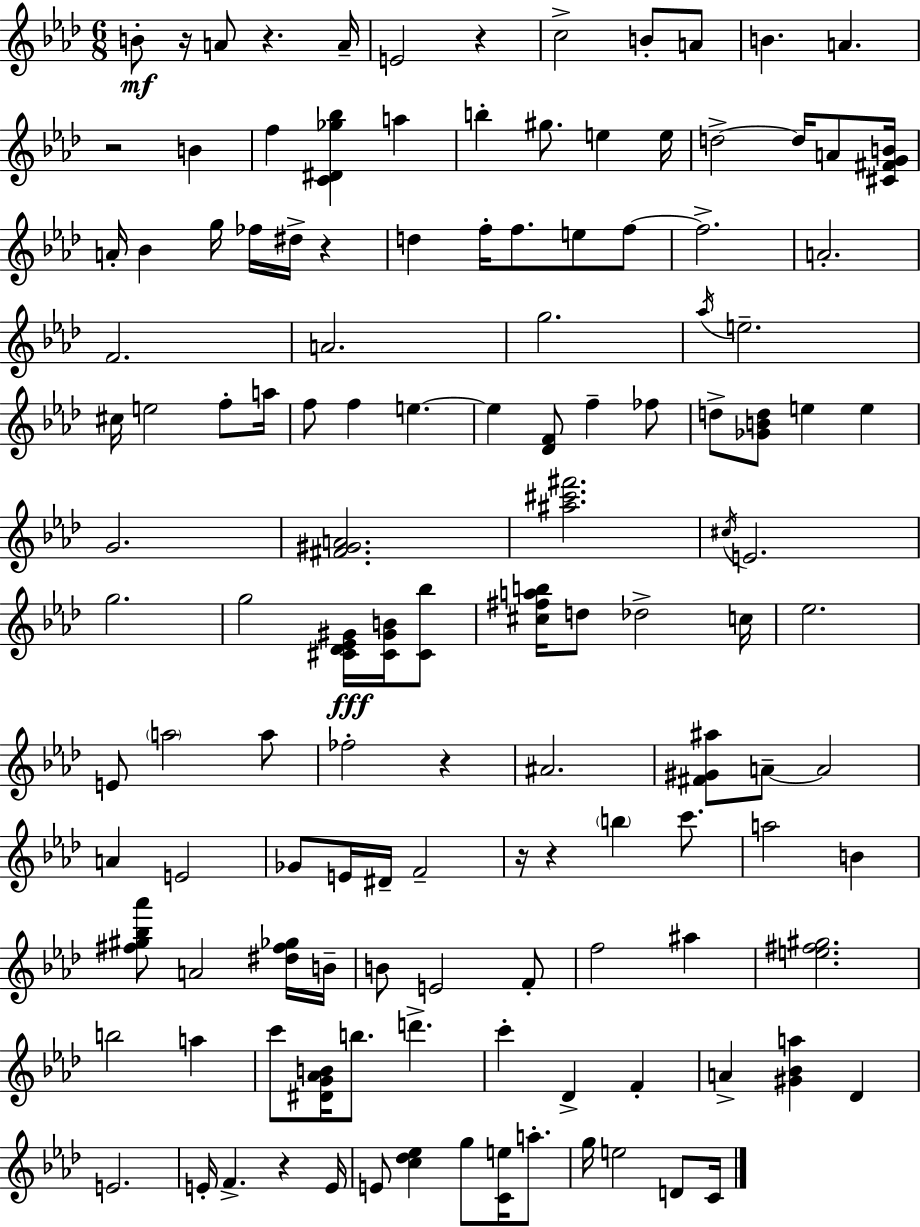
{
  \clef treble
  \numericTimeSignature
  \time 6/8
  \key f \minor
  b'8-.\mf r16 a'8 r4. a'16-- | e'2 r4 | c''2-> b'8-. a'8 | b'4. a'4. | \break r2 b'4 | f''4 <c' dis' ges'' bes''>4 a''4 | b''4-. gis''8. e''4 e''16 | d''2->~ d''16 a'8 <cis' fis' g' b'>16 | \break a'16-. bes'4 g''16 fes''16 dis''16-> r4 | d''4 f''16-. f''8. e''8 f''8~ | f''2.-> | a'2.-. | \break f'2. | a'2. | g''2. | \acciaccatura { aes''16 } e''2.-- | \break cis''16 e''2 f''8-. a''16 | f''8 f''4 e''4.~ | e''4 <des' f'>8 f''4-- fes''8 | d''8-> <ges' b' d''>8 e''4 e''4 | \break g'2. | <fis' gis' a'>2. | <ais'' cis''' fis'''>2. | \acciaccatura { cis''16 } e'2. | \break g''2. | g''2 <cis' des' ees' gis'>16\fff <cis' gis' b'>16 <cis' bes''>8 | <cis'' fis'' a'' b''>16 d''8 des''2-> c''16 | ees''2. | \break e'8 \parenthesize a''2 a''8 | fes''2-. r4 | ais'2. | <fis' gis' ais''>8 a'8--~ a'2 | \break a'4 e'2 | ges'8 e'16 dis'16-- f'2-- | r16 r4 \parenthesize b''4 c'''8. | a''2 b'4 | \break <fis'' gis'' bes'' aes'''>8 a'2 <dis'' fis'' ges''>16 b'16-- | b'8 e'2 f'8-. | f''2 ais''4 | <e'' fis'' gis''>2. | \break b''2 a''4 | c'''8 <dis' g' aes' b'>16 b''8. d'''4.-> | c'''4-. des'4-> f'4-. | a'4-> <gis' bes' a''>4 des'4 | \break e'2. | e'16-. f'4.-> r4 e'16 | e'8 <c'' des'' ees''>4 g''8 <c' e''>16 a''8.-. | g''16 e''2 d'8 c'16 | \break \bar "|."
}